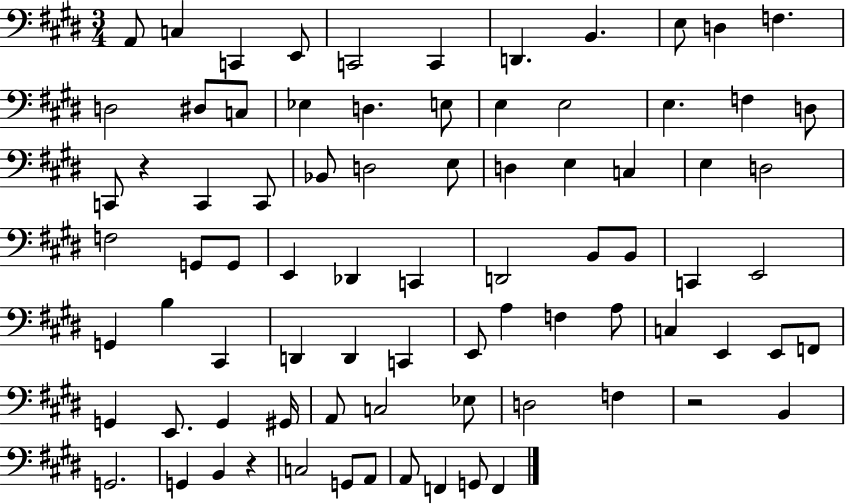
{
  \clef bass
  \numericTimeSignature
  \time 3/4
  \key e \major
  a,8 c4 c,4 e,8 | c,2 c,4 | d,4. b,4. | e8 d4 f4. | \break d2 dis8 c8 | ees4 d4. e8 | e4 e2 | e4. f4 d8 | \break c,8 r4 c,4 c,8 | bes,8 d2 e8 | d4 e4 c4 | e4 d2 | \break f2 g,8 g,8 | e,4 des,4 c,4 | d,2 b,8 b,8 | c,4 e,2 | \break g,4 b4 cis,4 | d,4 d,4 c,4 | e,8 a4 f4 a8 | c4 e,4 e,8 f,8 | \break g,4 e,8. g,4 gis,16 | a,8 c2 ees8 | d2 f4 | r2 b,4 | \break g,2. | g,4 b,4 r4 | c2 g,8 a,8 | a,8 f,4 g,8 f,4 | \break \bar "|."
}